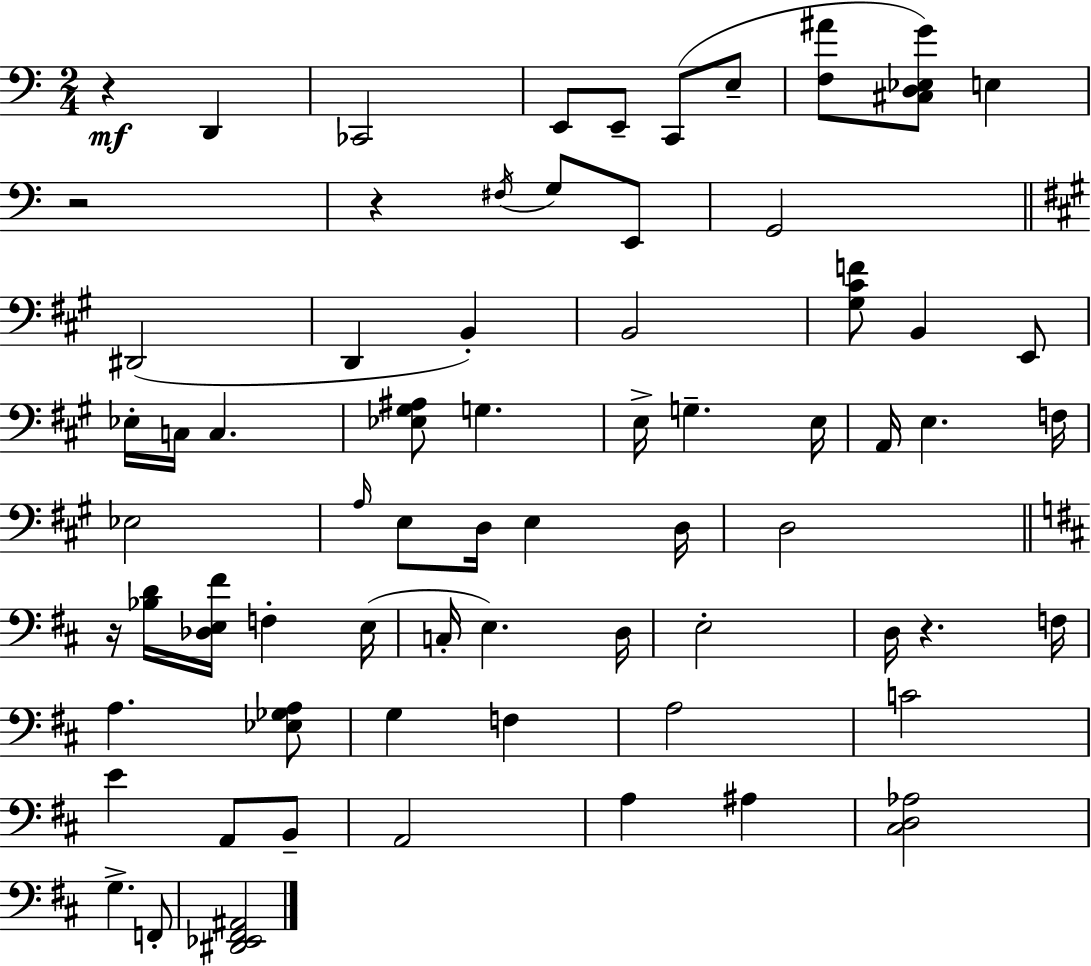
X:1
T:
M:2/4
L:1/8
K:C clef=bass
!mf!z2 D,,2 | _C,,4 | E,, !tenuto!E,, (C,, !tenuto!E, | [F,^A] [^C,D,_E,G]) =E,2 |
z4 | z2 {/^F,/2} G, E,, | G,,4 ||
K:A clef=bass
(^D,,4 | D,,2 .B,,2) | B,,4 | [G,C=F] B,,2 E,, |
._E,/2 =C,/2 =C,3 | [_E,G,^A,] =G,3 | !accent!E,/2 !tenuto!=G,3 E,/2 | A,,/2 E,3 =F,/2 |
_E,4 | {A,/2} E, D,/2 E,2 D,/2 | D,4 ||
K:Bm clef=bass
z/2 [_B,D]/2 [_D,E,F]/2 .=F,2 (E,/2 | .=C,/2 E,3) D,/2 | .E,4 | D,/2 z3 =F,/2 |
A,3 [_E,_G,A,] | G,2 =F,2 | A,4 | =C4 |
E2 A,, !tenuto!B,, | A,,4 | A,2 ^A,2 | [C,D,_A,]4 |
!accent!G,3 .=F,, | [^D,,_E,,F,,^A,,]4 |]